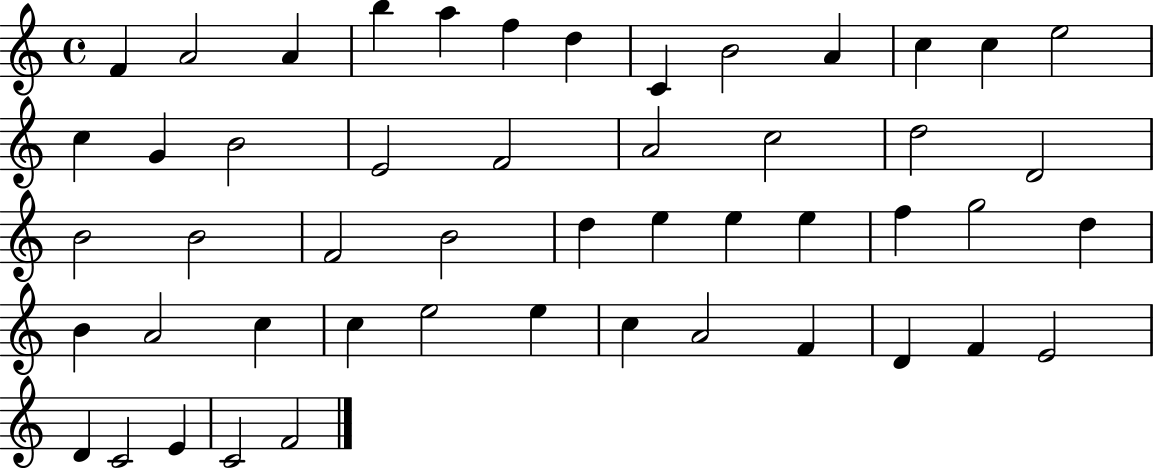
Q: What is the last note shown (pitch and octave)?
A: F4